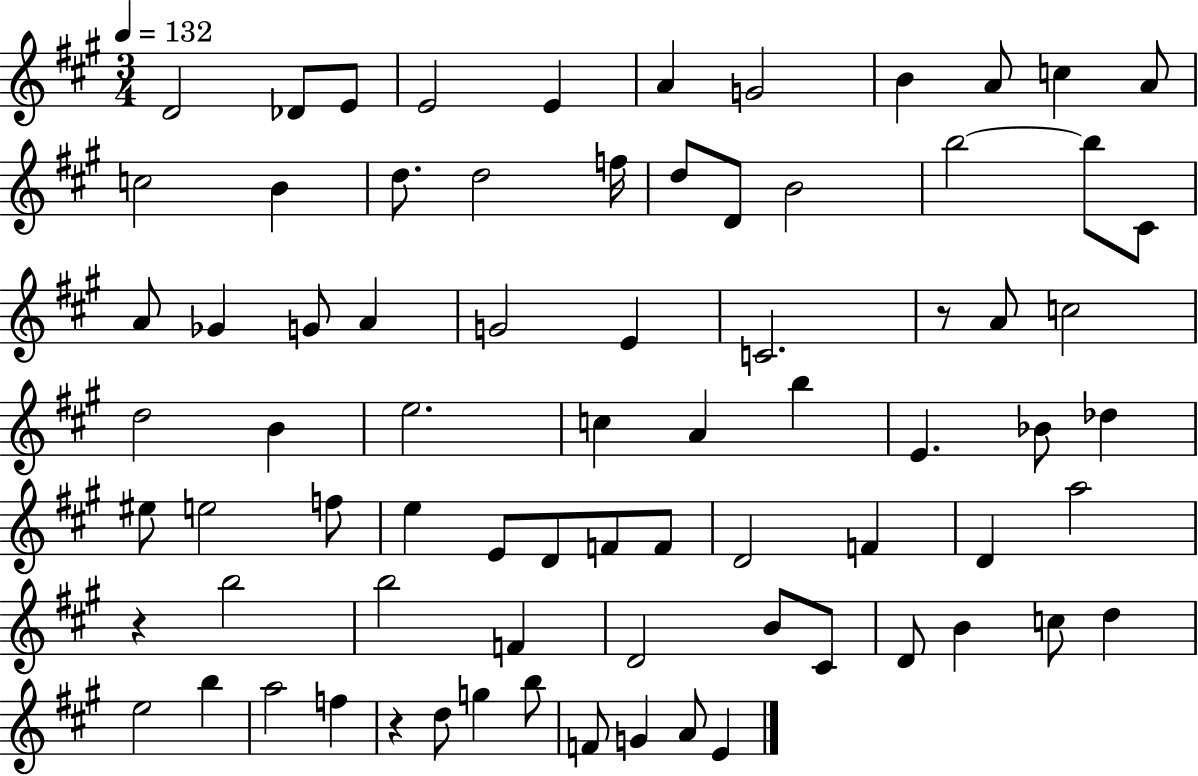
{
  \clef treble
  \numericTimeSignature
  \time 3/4
  \key a \major
  \tempo 4 = 132
  d'2 des'8 e'8 | e'2 e'4 | a'4 g'2 | b'4 a'8 c''4 a'8 | \break c''2 b'4 | d''8. d''2 f''16 | d''8 d'8 b'2 | b''2~ b''8 cis'8 | \break a'8 ges'4 g'8 a'4 | g'2 e'4 | c'2. | r8 a'8 c''2 | \break d''2 b'4 | e''2. | c''4 a'4 b''4 | e'4. bes'8 des''4 | \break eis''8 e''2 f''8 | e''4 e'8 d'8 f'8 f'8 | d'2 f'4 | d'4 a''2 | \break r4 b''2 | b''2 f'4 | d'2 b'8 cis'8 | d'8 b'4 c''8 d''4 | \break e''2 b''4 | a''2 f''4 | r4 d''8 g''4 b''8 | f'8 g'4 a'8 e'4 | \break \bar "|."
}